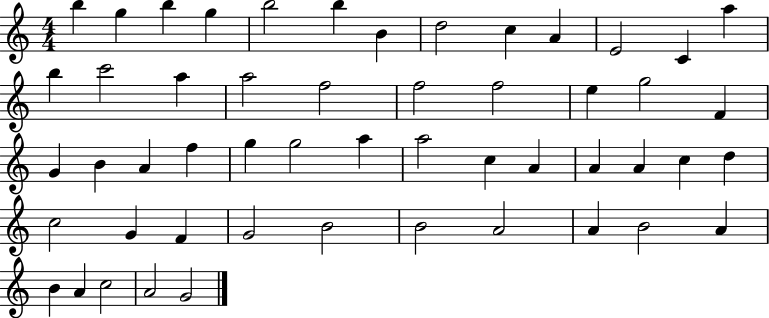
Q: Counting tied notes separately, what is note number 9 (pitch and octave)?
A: C5